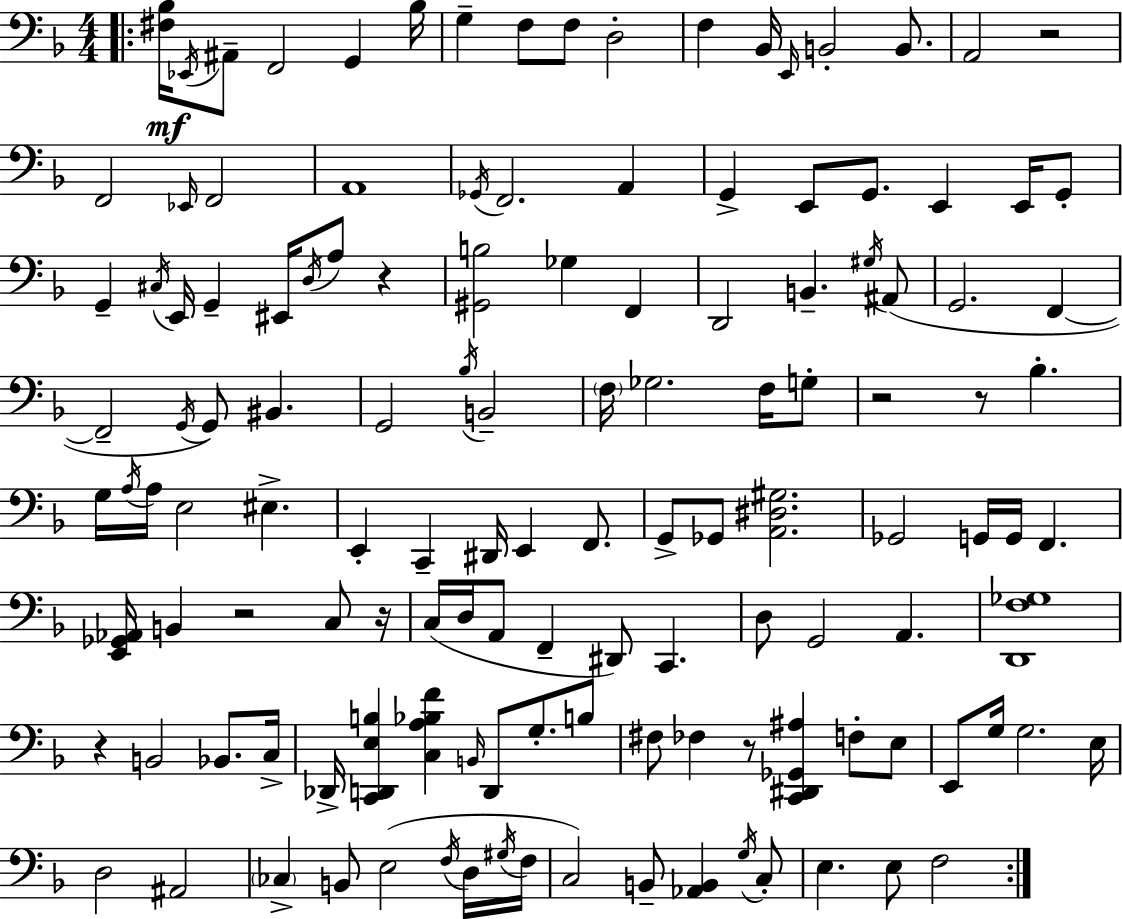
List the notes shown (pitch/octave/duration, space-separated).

[F#3,Bb3]/s {Eb2/s} A#2/e F2/h G2/q Bb3/s G3/q F3/e F3/e D3/h F3/q Bb2/s {E2/s} B2/h B2/e. A2/h R/h F2/h {Eb2/s} F2/h A2/w {Gb2/s} F2/h. A2/q G2/q E2/e G2/e. E2/q E2/s G2/e G2/q {C#3/s} E2/s G2/q E#2/s {D3/s} A3/e R/q [G#2,B3]/h Gb3/q F2/q D2/h B2/q. {G#3/s} A#2/e G2/h. F2/q F2/h {G2/s} G2/e B#2/q. G2/h {Bb3/s} B2/h F3/s Gb3/h. F3/s G3/e R/h R/e Bb3/q. G3/s {A3/s} A3/s E3/h E#3/q. E2/q C2/q D#2/s E2/q F2/e. G2/e Gb2/e [A2,D#3,G#3]/h. Gb2/h G2/s G2/s F2/q. [E2,Gb2,Ab2]/s B2/q R/h C3/e R/s C3/s D3/s A2/e F2/q D#2/e C2/q. D3/e G2/h A2/q. [D2,F3,Gb3]/w R/q B2/h Bb2/e. C3/s Db2/s [C2,D2,E3,B3]/q [C3,A3,Bb3,F4]/q {B2/s} D2/e G3/e. B3/e F#3/e Fb3/q R/e [C2,D#2,Gb2,A#3]/q F3/e E3/e E2/e G3/s G3/h. E3/s D3/h A#2/h Cb3/q B2/e E3/h {F3/s} D3/s {G#3/s} F3/s C3/h B2/e [Ab2,B2]/q {G3/s} C3/e E3/q. E3/e F3/h